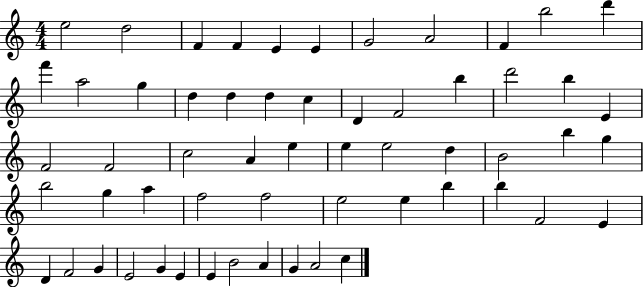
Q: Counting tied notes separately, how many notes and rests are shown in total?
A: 58